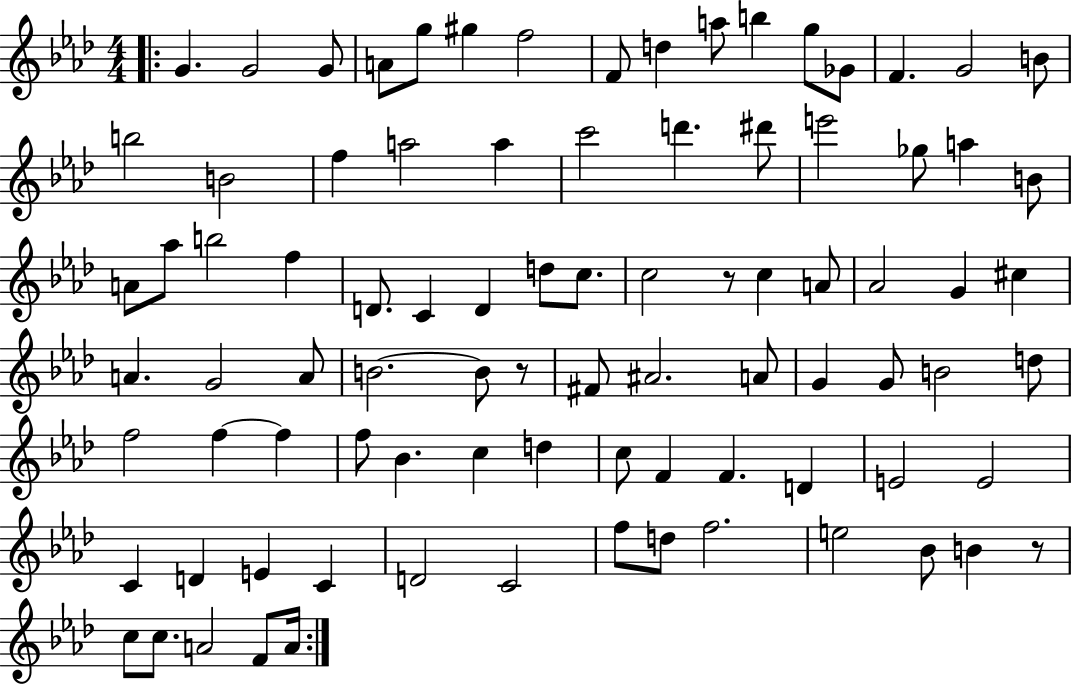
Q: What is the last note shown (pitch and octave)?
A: A4